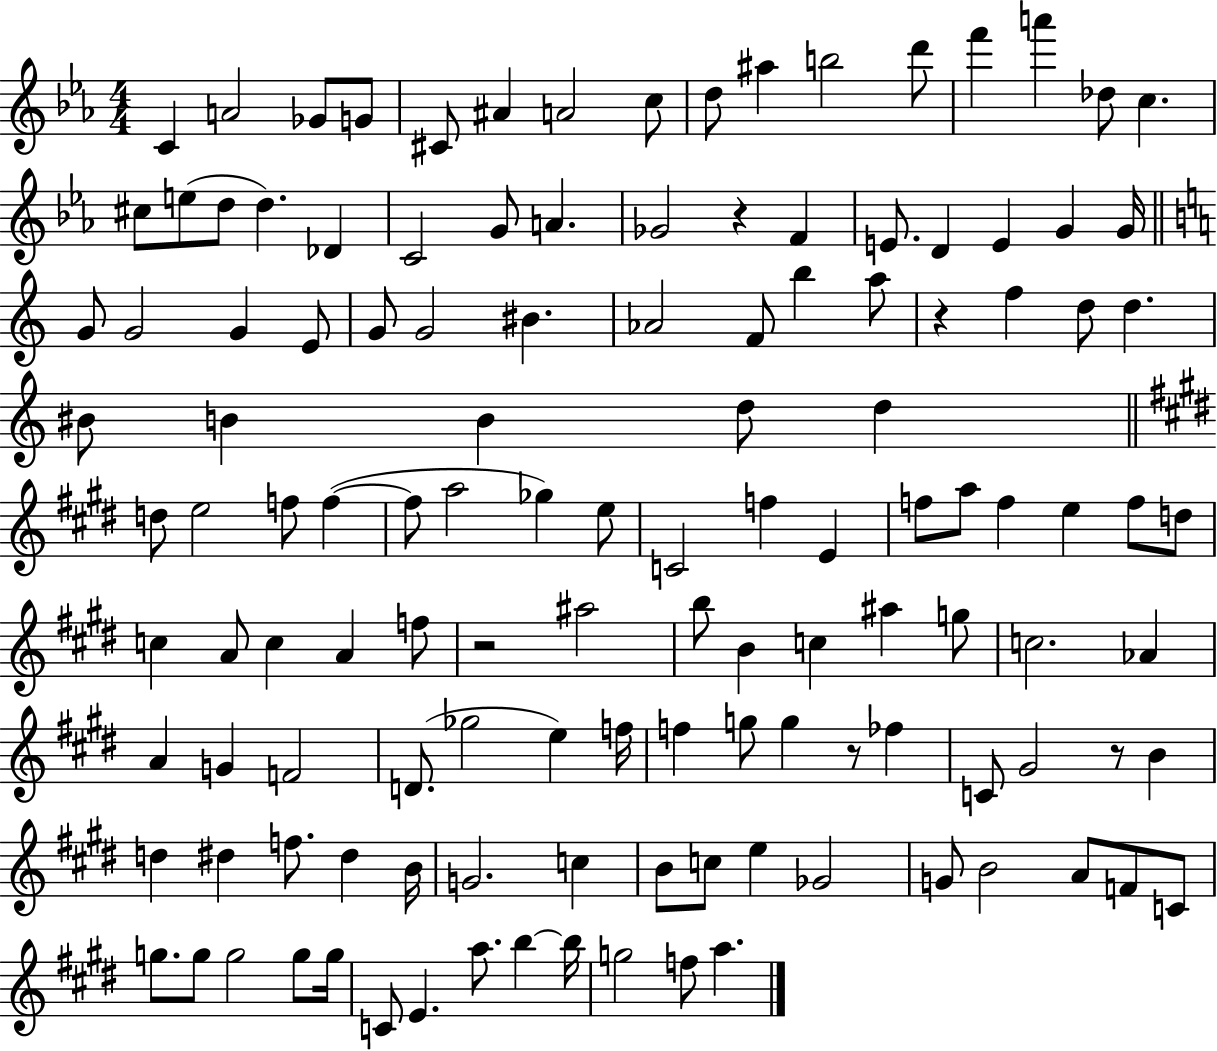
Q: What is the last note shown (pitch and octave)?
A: A5